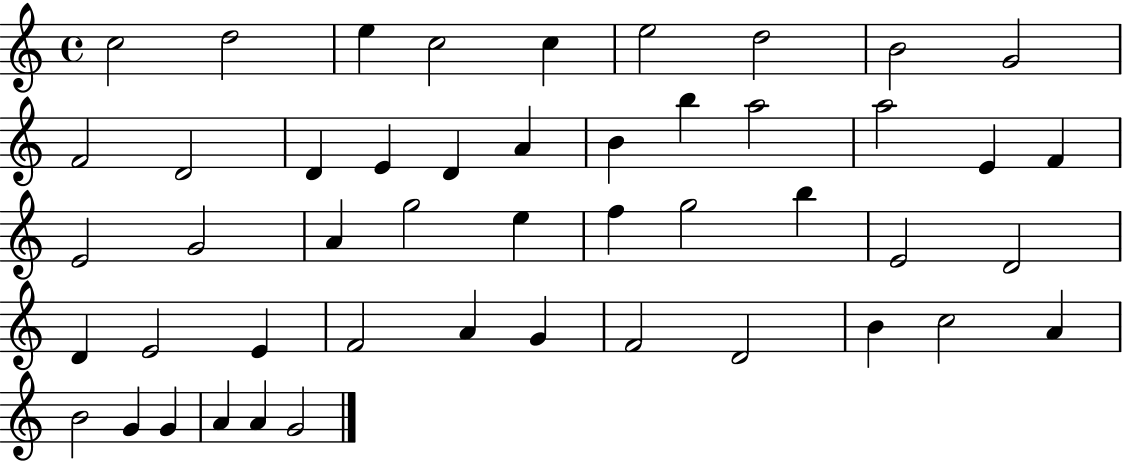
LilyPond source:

{
  \clef treble
  \time 4/4
  \defaultTimeSignature
  \key c \major
  c''2 d''2 | e''4 c''2 c''4 | e''2 d''2 | b'2 g'2 | \break f'2 d'2 | d'4 e'4 d'4 a'4 | b'4 b''4 a''2 | a''2 e'4 f'4 | \break e'2 g'2 | a'4 g''2 e''4 | f''4 g''2 b''4 | e'2 d'2 | \break d'4 e'2 e'4 | f'2 a'4 g'4 | f'2 d'2 | b'4 c''2 a'4 | \break b'2 g'4 g'4 | a'4 a'4 g'2 | \bar "|."
}